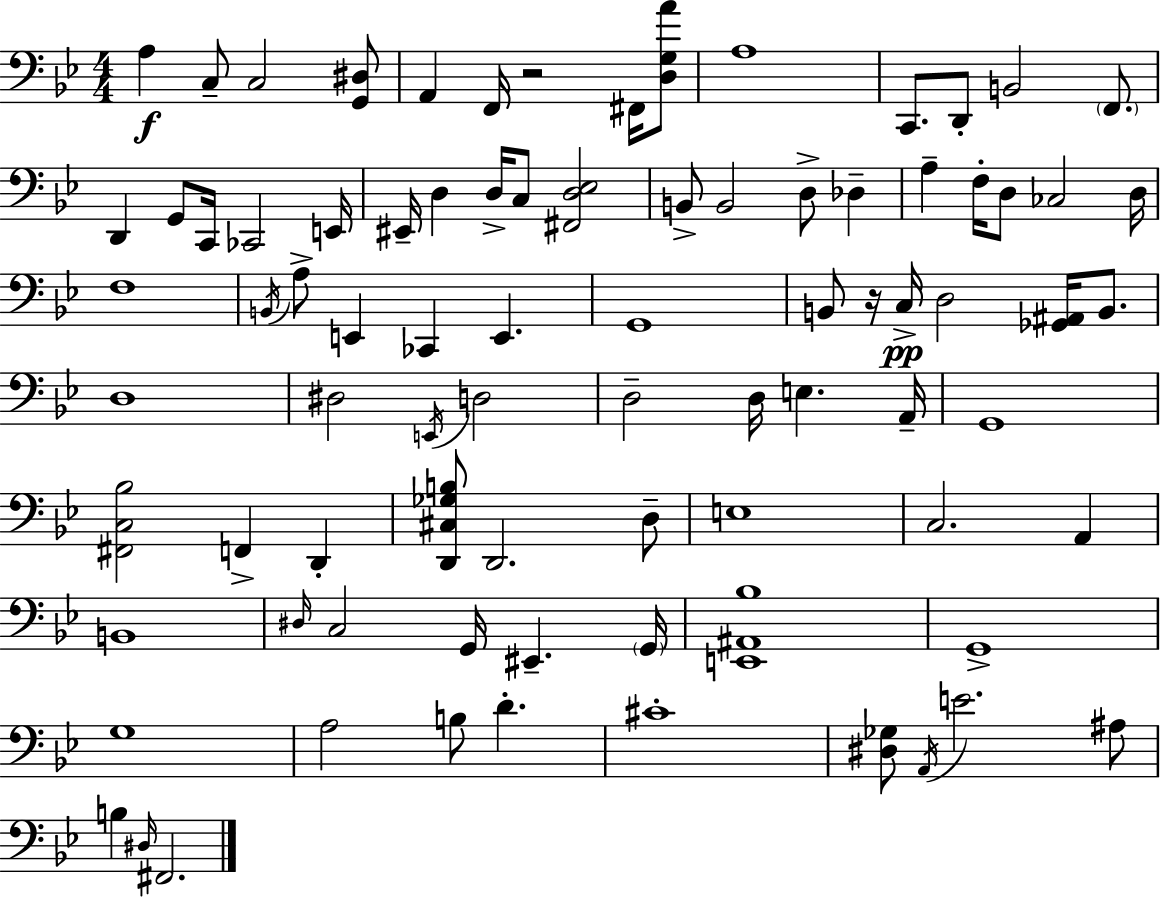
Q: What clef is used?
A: bass